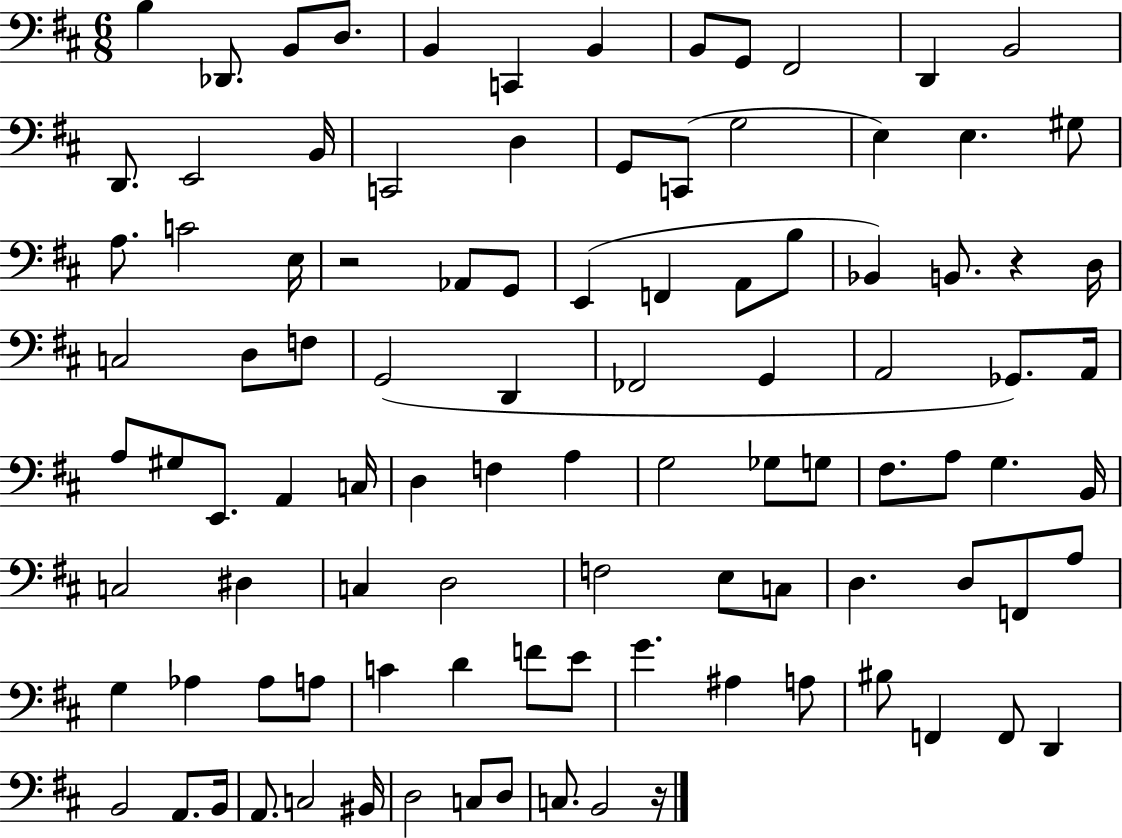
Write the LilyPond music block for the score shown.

{
  \clef bass
  \numericTimeSignature
  \time 6/8
  \key d \major
  b4 des,8. b,8 d8. | b,4 c,4 b,4 | b,8 g,8 fis,2 | d,4 b,2 | \break d,8. e,2 b,16 | c,2 d4 | g,8 c,8( g2 | e4) e4. gis8 | \break a8. c'2 e16 | r2 aes,8 g,8 | e,4( f,4 a,8 b8 | bes,4) b,8. r4 d16 | \break c2 d8 f8 | g,2( d,4 | fes,2 g,4 | a,2 ges,8.) a,16 | \break a8 gis8 e,8. a,4 c16 | d4 f4 a4 | g2 ges8 g8 | fis8. a8 g4. b,16 | \break c2 dis4 | c4 d2 | f2 e8 c8 | d4. d8 f,8 a8 | \break g4 aes4 aes8 a8 | c'4 d'4 f'8 e'8 | g'4. ais4 a8 | bis8 f,4 f,8 d,4 | \break b,2 a,8. b,16 | a,8. c2 bis,16 | d2 c8 d8 | c8. b,2 r16 | \break \bar "|."
}